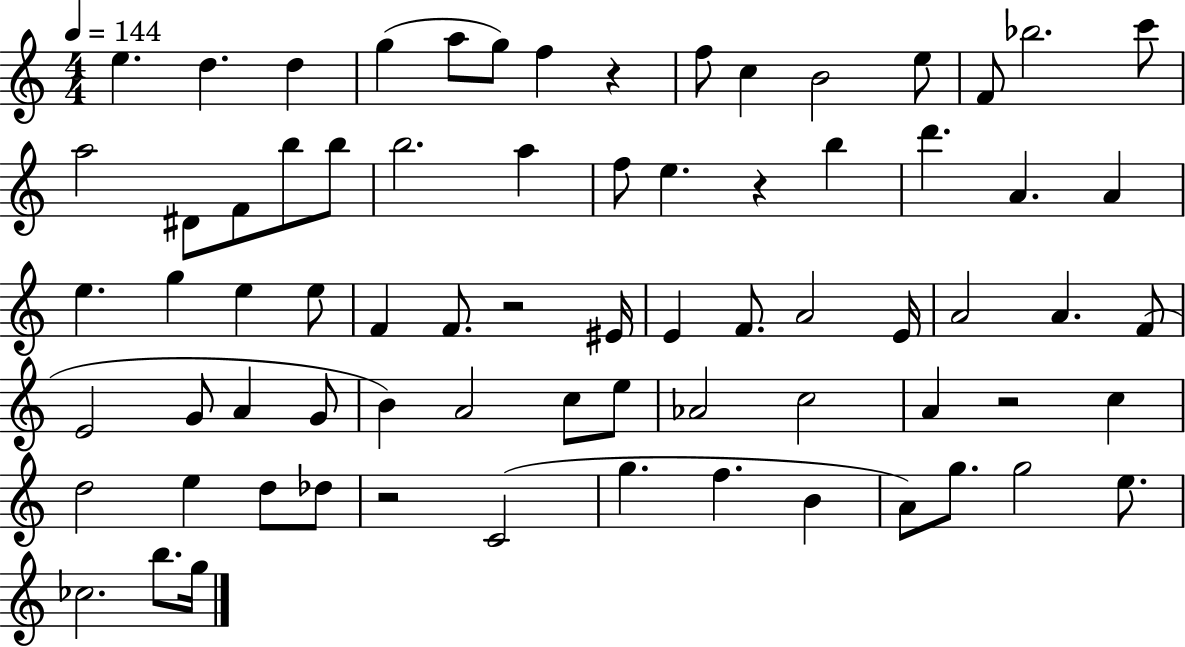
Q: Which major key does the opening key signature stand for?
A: C major